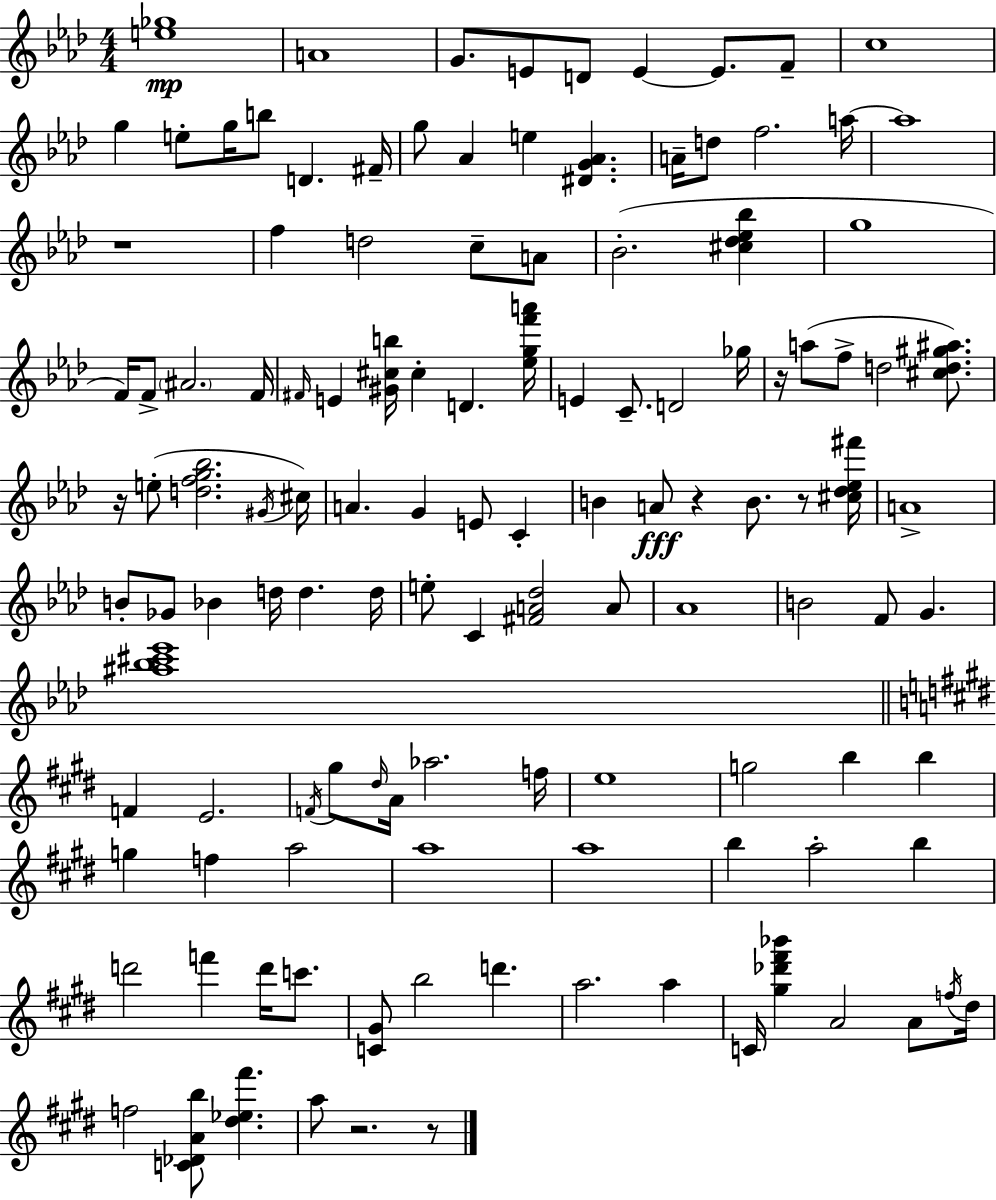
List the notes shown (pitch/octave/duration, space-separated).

[E5,Gb5]/w A4/w G4/e. E4/e D4/e E4/q E4/e. F4/e C5/w G5/q E5/e G5/s B5/e D4/q. F#4/s G5/e Ab4/q E5/q [D#4,G4,Ab4]/q. A4/s D5/e F5/h. A5/s A5/w R/w F5/q D5/h C5/e A4/e Bb4/h. [C#5,Db5,Eb5,Bb5]/q G5/w F4/s F4/e A#4/h. F4/s {F#4/s} E4/q [G#4,C#5,B5]/s C#5/q D4/q. [Eb5,G5,F6,A6]/s E4/q C4/e. D4/h Gb5/s R/s A5/e F5/e D5/h [C#5,D5,G#5,A#5]/e. R/s E5/e [D5,F5,G5,Bb5]/h. {G#4/s} C#5/s A4/q. G4/q E4/e C4/q B4/q A4/e R/q B4/e. R/e [C#5,Db5,Eb5,F#6]/s A4/w B4/e Gb4/e Bb4/q D5/s D5/q. D5/s E5/e C4/q [F#4,A4,Db5]/h A4/e Ab4/w B4/h F4/e G4/q. [A#5,Bb5,C#6,Eb6]/w F4/q E4/h. {F4/s} G#5/e {D#5/s} A4/s Ab5/h. F5/s E5/w G5/h B5/q B5/q G5/q F5/q A5/h A5/w A5/w B5/q A5/h B5/q D6/h F6/q D6/s C6/e. [C4,G#4]/e B5/h D6/q. A5/h. A5/q C4/s [G#5,Db6,F#6,Bb6]/q A4/h A4/e {F5/s} D#5/s F5/h [C4,Db4,A4,B5]/e [D#5,Eb5,F#6]/q. A5/e R/h. R/e